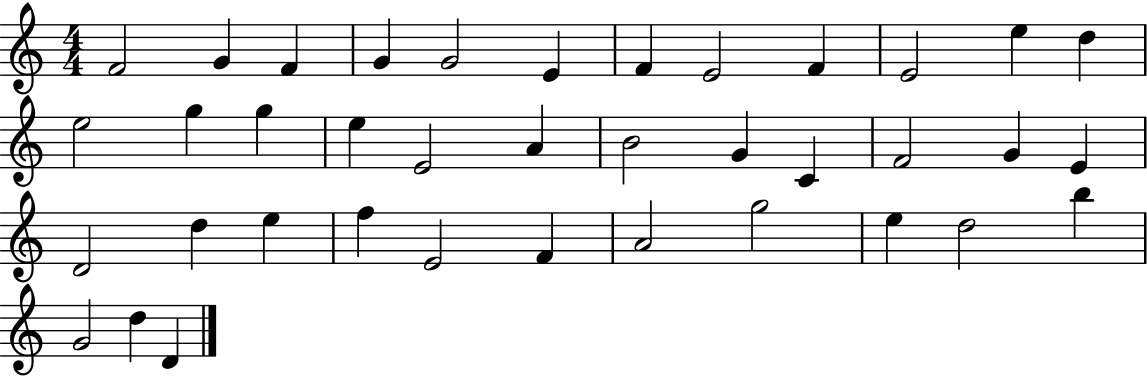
{
  \clef treble
  \numericTimeSignature
  \time 4/4
  \key c \major
  f'2 g'4 f'4 | g'4 g'2 e'4 | f'4 e'2 f'4 | e'2 e''4 d''4 | \break e''2 g''4 g''4 | e''4 e'2 a'4 | b'2 g'4 c'4 | f'2 g'4 e'4 | \break d'2 d''4 e''4 | f''4 e'2 f'4 | a'2 g''2 | e''4 d''2 b''4 | \break g'2 d''4 d'4 | \bar "|."
}